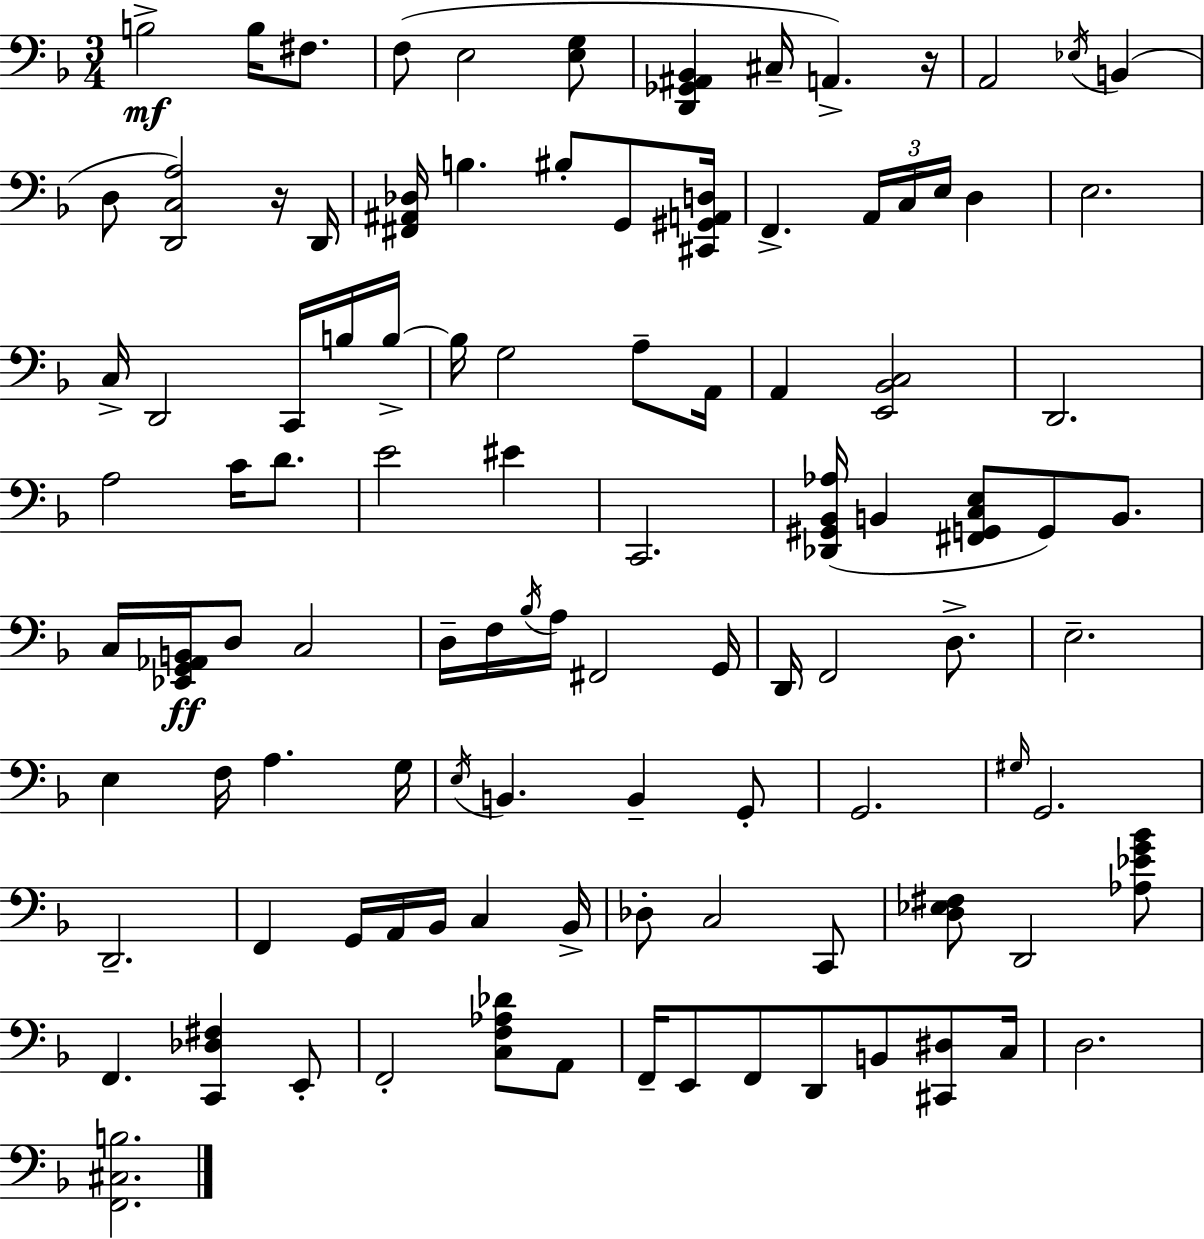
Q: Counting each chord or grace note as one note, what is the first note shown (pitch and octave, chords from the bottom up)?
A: B3